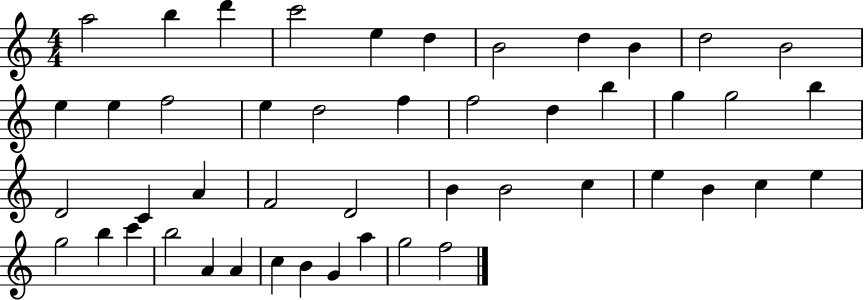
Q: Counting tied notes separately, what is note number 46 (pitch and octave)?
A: G5